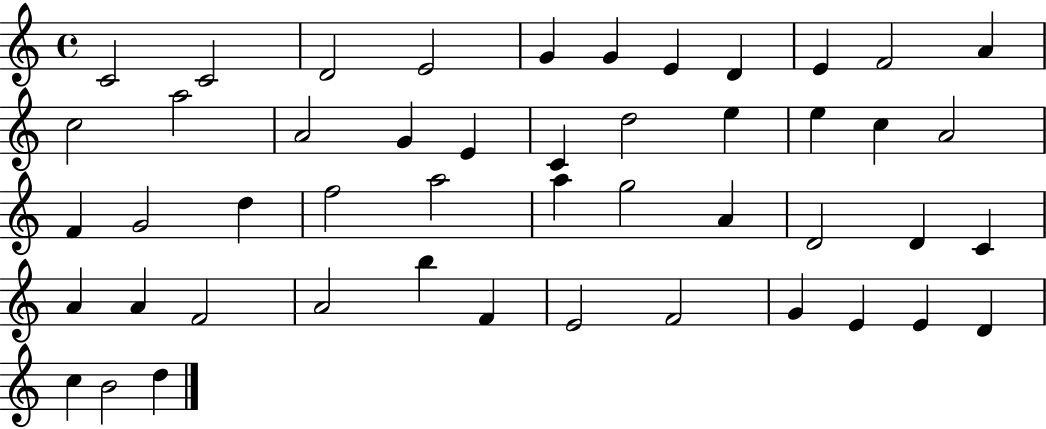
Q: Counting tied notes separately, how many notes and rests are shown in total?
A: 48